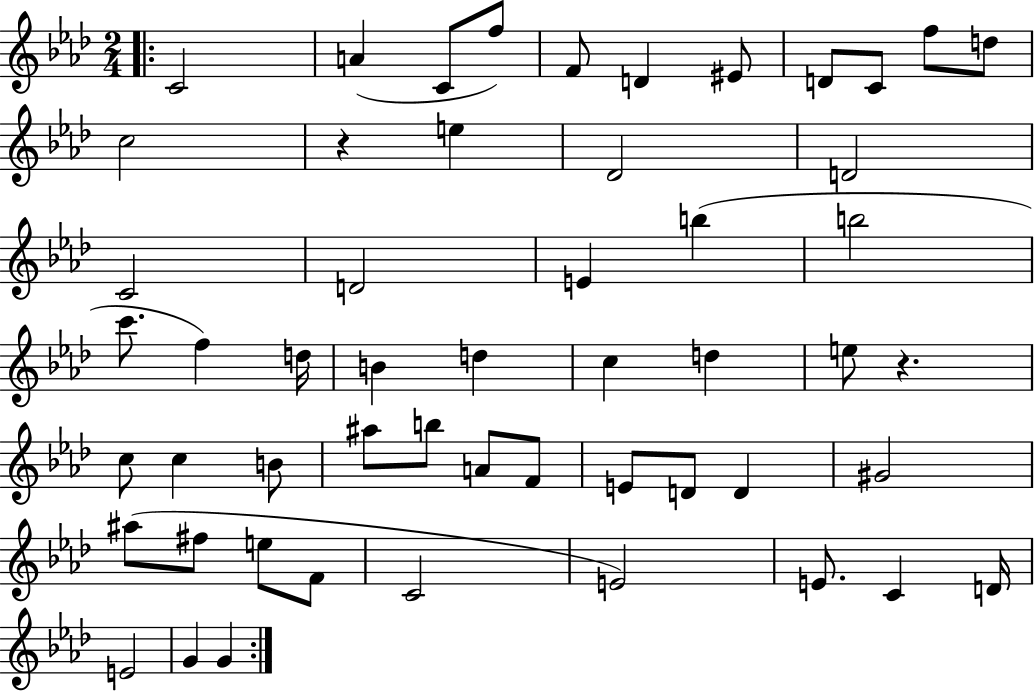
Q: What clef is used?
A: treble